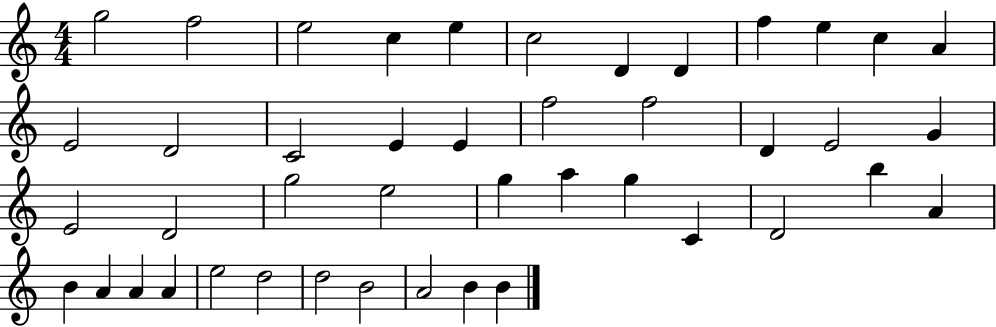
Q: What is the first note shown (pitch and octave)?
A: G5